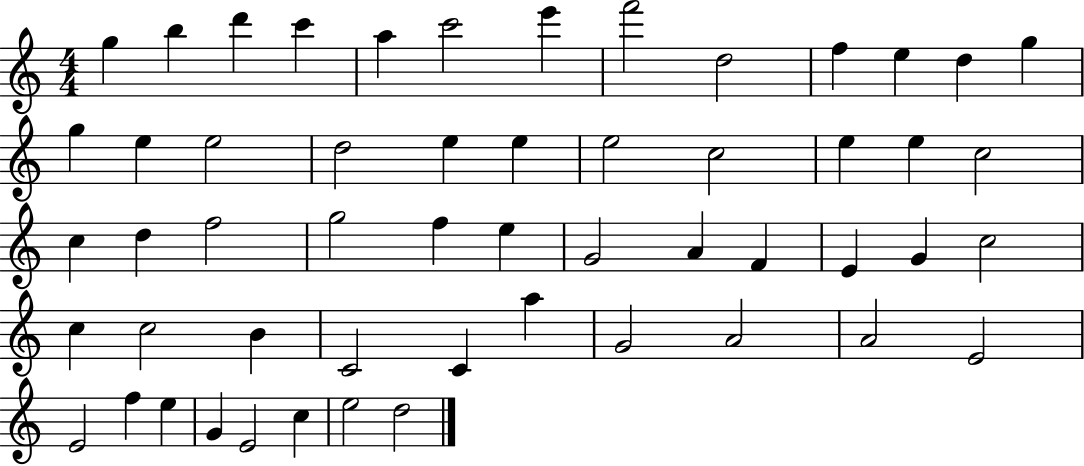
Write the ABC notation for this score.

X:1
T:
M:4/4
L:1/8
K:C
g2 b2 d'2 c'2 | a2 c'4 e'2 | f'4 d4 | f2 e2 d2 g2 |
g2 e2 e4 | d4 e2 e2 | e4 c4 | e2 e2 c4 |
c2 d2 f4 | g4 f2 e2 | G4 A2 F2 | E2 G2 c4 |
c2 c4 B2 | C4 C2 a2 | G4 A4 | A4 E4 |
E4 f2 e2 | G2 E4 c2 | e4 d4 |]